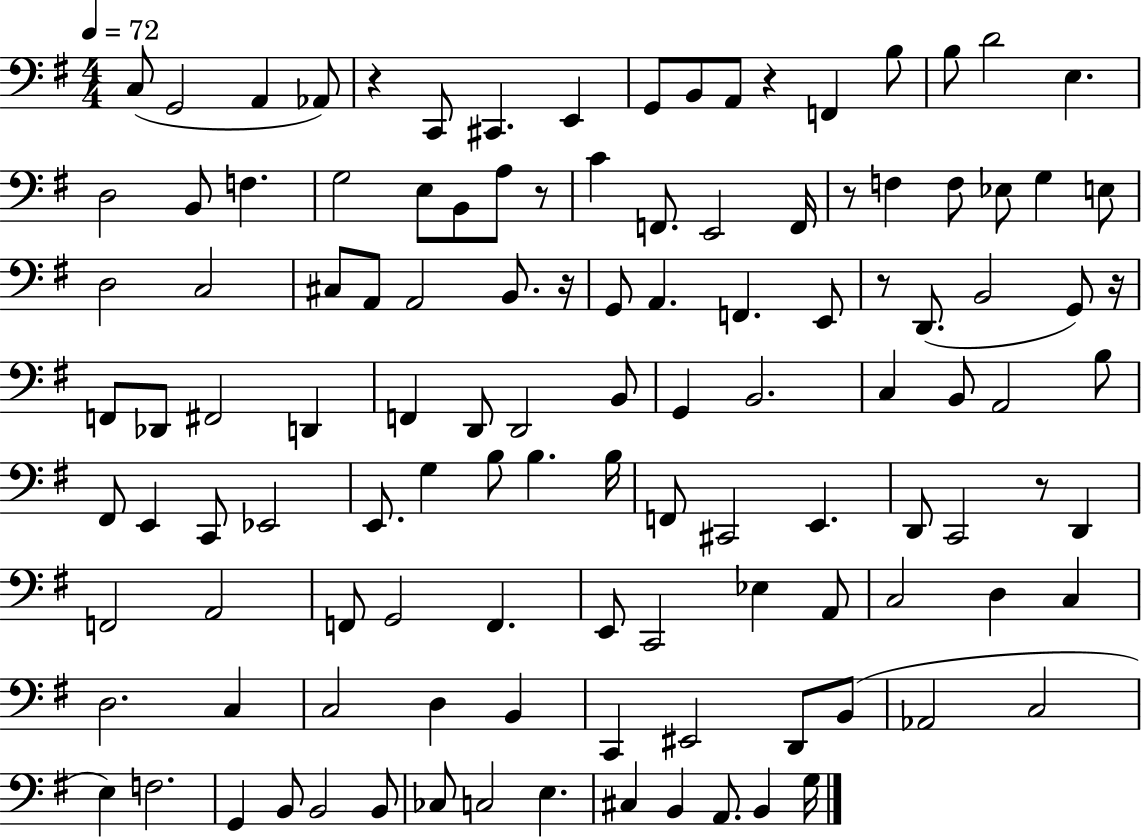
C3/e G2/h A2/q Ab2/e R/q C2/e C#2/q. E2/q G2/e B2/e A2/e R/q F2/q B3/e B3/e D4/h E3/q. D3/h B2/e F3/q. G3/h E3/e B2/e A3/e R/e C4/q F2/e. E2/h F2/s R/e F3/q F3/e Eb3/e G3/q E3/e D3/h C3/h C#3/e A2/e A2/h B2/e. R/s G2/e A2/q. F2/q. E2/e R/e D2/e. B2/h G2/e R/s F2/e Db2/e F#2/h D2/q F2/q D2/e D2/h B2/e G2/q B2/h. C3/q B2/e A2/h B3/e F#2/e E2/q C2/e Eb2/h E2/e. G3/q B3/e B3/q. B3/s F2/e C#2/h E2/q. D2/e C2/h R/e D2/q F2/h A2/h F2/e G2/h F2/q. E2/e C2/h Eb3/q A2/e C3/h D3/q C3/q D3/h. C3/q C3/h D3/q B2/q C2/q E#2/h D2/e B2/e Ab2/h C3/h E3/q F3/h. G2/q B2/e B2/h B2/e Cb3/e C3/h E3/q. C#3/q B2/q A2/e. B2/q G3/s